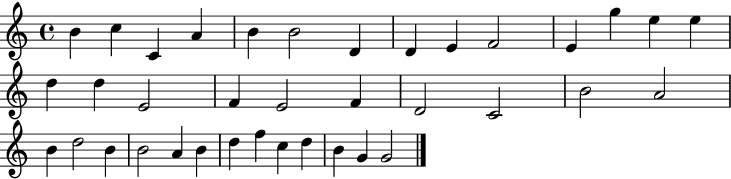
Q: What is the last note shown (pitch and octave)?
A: G4